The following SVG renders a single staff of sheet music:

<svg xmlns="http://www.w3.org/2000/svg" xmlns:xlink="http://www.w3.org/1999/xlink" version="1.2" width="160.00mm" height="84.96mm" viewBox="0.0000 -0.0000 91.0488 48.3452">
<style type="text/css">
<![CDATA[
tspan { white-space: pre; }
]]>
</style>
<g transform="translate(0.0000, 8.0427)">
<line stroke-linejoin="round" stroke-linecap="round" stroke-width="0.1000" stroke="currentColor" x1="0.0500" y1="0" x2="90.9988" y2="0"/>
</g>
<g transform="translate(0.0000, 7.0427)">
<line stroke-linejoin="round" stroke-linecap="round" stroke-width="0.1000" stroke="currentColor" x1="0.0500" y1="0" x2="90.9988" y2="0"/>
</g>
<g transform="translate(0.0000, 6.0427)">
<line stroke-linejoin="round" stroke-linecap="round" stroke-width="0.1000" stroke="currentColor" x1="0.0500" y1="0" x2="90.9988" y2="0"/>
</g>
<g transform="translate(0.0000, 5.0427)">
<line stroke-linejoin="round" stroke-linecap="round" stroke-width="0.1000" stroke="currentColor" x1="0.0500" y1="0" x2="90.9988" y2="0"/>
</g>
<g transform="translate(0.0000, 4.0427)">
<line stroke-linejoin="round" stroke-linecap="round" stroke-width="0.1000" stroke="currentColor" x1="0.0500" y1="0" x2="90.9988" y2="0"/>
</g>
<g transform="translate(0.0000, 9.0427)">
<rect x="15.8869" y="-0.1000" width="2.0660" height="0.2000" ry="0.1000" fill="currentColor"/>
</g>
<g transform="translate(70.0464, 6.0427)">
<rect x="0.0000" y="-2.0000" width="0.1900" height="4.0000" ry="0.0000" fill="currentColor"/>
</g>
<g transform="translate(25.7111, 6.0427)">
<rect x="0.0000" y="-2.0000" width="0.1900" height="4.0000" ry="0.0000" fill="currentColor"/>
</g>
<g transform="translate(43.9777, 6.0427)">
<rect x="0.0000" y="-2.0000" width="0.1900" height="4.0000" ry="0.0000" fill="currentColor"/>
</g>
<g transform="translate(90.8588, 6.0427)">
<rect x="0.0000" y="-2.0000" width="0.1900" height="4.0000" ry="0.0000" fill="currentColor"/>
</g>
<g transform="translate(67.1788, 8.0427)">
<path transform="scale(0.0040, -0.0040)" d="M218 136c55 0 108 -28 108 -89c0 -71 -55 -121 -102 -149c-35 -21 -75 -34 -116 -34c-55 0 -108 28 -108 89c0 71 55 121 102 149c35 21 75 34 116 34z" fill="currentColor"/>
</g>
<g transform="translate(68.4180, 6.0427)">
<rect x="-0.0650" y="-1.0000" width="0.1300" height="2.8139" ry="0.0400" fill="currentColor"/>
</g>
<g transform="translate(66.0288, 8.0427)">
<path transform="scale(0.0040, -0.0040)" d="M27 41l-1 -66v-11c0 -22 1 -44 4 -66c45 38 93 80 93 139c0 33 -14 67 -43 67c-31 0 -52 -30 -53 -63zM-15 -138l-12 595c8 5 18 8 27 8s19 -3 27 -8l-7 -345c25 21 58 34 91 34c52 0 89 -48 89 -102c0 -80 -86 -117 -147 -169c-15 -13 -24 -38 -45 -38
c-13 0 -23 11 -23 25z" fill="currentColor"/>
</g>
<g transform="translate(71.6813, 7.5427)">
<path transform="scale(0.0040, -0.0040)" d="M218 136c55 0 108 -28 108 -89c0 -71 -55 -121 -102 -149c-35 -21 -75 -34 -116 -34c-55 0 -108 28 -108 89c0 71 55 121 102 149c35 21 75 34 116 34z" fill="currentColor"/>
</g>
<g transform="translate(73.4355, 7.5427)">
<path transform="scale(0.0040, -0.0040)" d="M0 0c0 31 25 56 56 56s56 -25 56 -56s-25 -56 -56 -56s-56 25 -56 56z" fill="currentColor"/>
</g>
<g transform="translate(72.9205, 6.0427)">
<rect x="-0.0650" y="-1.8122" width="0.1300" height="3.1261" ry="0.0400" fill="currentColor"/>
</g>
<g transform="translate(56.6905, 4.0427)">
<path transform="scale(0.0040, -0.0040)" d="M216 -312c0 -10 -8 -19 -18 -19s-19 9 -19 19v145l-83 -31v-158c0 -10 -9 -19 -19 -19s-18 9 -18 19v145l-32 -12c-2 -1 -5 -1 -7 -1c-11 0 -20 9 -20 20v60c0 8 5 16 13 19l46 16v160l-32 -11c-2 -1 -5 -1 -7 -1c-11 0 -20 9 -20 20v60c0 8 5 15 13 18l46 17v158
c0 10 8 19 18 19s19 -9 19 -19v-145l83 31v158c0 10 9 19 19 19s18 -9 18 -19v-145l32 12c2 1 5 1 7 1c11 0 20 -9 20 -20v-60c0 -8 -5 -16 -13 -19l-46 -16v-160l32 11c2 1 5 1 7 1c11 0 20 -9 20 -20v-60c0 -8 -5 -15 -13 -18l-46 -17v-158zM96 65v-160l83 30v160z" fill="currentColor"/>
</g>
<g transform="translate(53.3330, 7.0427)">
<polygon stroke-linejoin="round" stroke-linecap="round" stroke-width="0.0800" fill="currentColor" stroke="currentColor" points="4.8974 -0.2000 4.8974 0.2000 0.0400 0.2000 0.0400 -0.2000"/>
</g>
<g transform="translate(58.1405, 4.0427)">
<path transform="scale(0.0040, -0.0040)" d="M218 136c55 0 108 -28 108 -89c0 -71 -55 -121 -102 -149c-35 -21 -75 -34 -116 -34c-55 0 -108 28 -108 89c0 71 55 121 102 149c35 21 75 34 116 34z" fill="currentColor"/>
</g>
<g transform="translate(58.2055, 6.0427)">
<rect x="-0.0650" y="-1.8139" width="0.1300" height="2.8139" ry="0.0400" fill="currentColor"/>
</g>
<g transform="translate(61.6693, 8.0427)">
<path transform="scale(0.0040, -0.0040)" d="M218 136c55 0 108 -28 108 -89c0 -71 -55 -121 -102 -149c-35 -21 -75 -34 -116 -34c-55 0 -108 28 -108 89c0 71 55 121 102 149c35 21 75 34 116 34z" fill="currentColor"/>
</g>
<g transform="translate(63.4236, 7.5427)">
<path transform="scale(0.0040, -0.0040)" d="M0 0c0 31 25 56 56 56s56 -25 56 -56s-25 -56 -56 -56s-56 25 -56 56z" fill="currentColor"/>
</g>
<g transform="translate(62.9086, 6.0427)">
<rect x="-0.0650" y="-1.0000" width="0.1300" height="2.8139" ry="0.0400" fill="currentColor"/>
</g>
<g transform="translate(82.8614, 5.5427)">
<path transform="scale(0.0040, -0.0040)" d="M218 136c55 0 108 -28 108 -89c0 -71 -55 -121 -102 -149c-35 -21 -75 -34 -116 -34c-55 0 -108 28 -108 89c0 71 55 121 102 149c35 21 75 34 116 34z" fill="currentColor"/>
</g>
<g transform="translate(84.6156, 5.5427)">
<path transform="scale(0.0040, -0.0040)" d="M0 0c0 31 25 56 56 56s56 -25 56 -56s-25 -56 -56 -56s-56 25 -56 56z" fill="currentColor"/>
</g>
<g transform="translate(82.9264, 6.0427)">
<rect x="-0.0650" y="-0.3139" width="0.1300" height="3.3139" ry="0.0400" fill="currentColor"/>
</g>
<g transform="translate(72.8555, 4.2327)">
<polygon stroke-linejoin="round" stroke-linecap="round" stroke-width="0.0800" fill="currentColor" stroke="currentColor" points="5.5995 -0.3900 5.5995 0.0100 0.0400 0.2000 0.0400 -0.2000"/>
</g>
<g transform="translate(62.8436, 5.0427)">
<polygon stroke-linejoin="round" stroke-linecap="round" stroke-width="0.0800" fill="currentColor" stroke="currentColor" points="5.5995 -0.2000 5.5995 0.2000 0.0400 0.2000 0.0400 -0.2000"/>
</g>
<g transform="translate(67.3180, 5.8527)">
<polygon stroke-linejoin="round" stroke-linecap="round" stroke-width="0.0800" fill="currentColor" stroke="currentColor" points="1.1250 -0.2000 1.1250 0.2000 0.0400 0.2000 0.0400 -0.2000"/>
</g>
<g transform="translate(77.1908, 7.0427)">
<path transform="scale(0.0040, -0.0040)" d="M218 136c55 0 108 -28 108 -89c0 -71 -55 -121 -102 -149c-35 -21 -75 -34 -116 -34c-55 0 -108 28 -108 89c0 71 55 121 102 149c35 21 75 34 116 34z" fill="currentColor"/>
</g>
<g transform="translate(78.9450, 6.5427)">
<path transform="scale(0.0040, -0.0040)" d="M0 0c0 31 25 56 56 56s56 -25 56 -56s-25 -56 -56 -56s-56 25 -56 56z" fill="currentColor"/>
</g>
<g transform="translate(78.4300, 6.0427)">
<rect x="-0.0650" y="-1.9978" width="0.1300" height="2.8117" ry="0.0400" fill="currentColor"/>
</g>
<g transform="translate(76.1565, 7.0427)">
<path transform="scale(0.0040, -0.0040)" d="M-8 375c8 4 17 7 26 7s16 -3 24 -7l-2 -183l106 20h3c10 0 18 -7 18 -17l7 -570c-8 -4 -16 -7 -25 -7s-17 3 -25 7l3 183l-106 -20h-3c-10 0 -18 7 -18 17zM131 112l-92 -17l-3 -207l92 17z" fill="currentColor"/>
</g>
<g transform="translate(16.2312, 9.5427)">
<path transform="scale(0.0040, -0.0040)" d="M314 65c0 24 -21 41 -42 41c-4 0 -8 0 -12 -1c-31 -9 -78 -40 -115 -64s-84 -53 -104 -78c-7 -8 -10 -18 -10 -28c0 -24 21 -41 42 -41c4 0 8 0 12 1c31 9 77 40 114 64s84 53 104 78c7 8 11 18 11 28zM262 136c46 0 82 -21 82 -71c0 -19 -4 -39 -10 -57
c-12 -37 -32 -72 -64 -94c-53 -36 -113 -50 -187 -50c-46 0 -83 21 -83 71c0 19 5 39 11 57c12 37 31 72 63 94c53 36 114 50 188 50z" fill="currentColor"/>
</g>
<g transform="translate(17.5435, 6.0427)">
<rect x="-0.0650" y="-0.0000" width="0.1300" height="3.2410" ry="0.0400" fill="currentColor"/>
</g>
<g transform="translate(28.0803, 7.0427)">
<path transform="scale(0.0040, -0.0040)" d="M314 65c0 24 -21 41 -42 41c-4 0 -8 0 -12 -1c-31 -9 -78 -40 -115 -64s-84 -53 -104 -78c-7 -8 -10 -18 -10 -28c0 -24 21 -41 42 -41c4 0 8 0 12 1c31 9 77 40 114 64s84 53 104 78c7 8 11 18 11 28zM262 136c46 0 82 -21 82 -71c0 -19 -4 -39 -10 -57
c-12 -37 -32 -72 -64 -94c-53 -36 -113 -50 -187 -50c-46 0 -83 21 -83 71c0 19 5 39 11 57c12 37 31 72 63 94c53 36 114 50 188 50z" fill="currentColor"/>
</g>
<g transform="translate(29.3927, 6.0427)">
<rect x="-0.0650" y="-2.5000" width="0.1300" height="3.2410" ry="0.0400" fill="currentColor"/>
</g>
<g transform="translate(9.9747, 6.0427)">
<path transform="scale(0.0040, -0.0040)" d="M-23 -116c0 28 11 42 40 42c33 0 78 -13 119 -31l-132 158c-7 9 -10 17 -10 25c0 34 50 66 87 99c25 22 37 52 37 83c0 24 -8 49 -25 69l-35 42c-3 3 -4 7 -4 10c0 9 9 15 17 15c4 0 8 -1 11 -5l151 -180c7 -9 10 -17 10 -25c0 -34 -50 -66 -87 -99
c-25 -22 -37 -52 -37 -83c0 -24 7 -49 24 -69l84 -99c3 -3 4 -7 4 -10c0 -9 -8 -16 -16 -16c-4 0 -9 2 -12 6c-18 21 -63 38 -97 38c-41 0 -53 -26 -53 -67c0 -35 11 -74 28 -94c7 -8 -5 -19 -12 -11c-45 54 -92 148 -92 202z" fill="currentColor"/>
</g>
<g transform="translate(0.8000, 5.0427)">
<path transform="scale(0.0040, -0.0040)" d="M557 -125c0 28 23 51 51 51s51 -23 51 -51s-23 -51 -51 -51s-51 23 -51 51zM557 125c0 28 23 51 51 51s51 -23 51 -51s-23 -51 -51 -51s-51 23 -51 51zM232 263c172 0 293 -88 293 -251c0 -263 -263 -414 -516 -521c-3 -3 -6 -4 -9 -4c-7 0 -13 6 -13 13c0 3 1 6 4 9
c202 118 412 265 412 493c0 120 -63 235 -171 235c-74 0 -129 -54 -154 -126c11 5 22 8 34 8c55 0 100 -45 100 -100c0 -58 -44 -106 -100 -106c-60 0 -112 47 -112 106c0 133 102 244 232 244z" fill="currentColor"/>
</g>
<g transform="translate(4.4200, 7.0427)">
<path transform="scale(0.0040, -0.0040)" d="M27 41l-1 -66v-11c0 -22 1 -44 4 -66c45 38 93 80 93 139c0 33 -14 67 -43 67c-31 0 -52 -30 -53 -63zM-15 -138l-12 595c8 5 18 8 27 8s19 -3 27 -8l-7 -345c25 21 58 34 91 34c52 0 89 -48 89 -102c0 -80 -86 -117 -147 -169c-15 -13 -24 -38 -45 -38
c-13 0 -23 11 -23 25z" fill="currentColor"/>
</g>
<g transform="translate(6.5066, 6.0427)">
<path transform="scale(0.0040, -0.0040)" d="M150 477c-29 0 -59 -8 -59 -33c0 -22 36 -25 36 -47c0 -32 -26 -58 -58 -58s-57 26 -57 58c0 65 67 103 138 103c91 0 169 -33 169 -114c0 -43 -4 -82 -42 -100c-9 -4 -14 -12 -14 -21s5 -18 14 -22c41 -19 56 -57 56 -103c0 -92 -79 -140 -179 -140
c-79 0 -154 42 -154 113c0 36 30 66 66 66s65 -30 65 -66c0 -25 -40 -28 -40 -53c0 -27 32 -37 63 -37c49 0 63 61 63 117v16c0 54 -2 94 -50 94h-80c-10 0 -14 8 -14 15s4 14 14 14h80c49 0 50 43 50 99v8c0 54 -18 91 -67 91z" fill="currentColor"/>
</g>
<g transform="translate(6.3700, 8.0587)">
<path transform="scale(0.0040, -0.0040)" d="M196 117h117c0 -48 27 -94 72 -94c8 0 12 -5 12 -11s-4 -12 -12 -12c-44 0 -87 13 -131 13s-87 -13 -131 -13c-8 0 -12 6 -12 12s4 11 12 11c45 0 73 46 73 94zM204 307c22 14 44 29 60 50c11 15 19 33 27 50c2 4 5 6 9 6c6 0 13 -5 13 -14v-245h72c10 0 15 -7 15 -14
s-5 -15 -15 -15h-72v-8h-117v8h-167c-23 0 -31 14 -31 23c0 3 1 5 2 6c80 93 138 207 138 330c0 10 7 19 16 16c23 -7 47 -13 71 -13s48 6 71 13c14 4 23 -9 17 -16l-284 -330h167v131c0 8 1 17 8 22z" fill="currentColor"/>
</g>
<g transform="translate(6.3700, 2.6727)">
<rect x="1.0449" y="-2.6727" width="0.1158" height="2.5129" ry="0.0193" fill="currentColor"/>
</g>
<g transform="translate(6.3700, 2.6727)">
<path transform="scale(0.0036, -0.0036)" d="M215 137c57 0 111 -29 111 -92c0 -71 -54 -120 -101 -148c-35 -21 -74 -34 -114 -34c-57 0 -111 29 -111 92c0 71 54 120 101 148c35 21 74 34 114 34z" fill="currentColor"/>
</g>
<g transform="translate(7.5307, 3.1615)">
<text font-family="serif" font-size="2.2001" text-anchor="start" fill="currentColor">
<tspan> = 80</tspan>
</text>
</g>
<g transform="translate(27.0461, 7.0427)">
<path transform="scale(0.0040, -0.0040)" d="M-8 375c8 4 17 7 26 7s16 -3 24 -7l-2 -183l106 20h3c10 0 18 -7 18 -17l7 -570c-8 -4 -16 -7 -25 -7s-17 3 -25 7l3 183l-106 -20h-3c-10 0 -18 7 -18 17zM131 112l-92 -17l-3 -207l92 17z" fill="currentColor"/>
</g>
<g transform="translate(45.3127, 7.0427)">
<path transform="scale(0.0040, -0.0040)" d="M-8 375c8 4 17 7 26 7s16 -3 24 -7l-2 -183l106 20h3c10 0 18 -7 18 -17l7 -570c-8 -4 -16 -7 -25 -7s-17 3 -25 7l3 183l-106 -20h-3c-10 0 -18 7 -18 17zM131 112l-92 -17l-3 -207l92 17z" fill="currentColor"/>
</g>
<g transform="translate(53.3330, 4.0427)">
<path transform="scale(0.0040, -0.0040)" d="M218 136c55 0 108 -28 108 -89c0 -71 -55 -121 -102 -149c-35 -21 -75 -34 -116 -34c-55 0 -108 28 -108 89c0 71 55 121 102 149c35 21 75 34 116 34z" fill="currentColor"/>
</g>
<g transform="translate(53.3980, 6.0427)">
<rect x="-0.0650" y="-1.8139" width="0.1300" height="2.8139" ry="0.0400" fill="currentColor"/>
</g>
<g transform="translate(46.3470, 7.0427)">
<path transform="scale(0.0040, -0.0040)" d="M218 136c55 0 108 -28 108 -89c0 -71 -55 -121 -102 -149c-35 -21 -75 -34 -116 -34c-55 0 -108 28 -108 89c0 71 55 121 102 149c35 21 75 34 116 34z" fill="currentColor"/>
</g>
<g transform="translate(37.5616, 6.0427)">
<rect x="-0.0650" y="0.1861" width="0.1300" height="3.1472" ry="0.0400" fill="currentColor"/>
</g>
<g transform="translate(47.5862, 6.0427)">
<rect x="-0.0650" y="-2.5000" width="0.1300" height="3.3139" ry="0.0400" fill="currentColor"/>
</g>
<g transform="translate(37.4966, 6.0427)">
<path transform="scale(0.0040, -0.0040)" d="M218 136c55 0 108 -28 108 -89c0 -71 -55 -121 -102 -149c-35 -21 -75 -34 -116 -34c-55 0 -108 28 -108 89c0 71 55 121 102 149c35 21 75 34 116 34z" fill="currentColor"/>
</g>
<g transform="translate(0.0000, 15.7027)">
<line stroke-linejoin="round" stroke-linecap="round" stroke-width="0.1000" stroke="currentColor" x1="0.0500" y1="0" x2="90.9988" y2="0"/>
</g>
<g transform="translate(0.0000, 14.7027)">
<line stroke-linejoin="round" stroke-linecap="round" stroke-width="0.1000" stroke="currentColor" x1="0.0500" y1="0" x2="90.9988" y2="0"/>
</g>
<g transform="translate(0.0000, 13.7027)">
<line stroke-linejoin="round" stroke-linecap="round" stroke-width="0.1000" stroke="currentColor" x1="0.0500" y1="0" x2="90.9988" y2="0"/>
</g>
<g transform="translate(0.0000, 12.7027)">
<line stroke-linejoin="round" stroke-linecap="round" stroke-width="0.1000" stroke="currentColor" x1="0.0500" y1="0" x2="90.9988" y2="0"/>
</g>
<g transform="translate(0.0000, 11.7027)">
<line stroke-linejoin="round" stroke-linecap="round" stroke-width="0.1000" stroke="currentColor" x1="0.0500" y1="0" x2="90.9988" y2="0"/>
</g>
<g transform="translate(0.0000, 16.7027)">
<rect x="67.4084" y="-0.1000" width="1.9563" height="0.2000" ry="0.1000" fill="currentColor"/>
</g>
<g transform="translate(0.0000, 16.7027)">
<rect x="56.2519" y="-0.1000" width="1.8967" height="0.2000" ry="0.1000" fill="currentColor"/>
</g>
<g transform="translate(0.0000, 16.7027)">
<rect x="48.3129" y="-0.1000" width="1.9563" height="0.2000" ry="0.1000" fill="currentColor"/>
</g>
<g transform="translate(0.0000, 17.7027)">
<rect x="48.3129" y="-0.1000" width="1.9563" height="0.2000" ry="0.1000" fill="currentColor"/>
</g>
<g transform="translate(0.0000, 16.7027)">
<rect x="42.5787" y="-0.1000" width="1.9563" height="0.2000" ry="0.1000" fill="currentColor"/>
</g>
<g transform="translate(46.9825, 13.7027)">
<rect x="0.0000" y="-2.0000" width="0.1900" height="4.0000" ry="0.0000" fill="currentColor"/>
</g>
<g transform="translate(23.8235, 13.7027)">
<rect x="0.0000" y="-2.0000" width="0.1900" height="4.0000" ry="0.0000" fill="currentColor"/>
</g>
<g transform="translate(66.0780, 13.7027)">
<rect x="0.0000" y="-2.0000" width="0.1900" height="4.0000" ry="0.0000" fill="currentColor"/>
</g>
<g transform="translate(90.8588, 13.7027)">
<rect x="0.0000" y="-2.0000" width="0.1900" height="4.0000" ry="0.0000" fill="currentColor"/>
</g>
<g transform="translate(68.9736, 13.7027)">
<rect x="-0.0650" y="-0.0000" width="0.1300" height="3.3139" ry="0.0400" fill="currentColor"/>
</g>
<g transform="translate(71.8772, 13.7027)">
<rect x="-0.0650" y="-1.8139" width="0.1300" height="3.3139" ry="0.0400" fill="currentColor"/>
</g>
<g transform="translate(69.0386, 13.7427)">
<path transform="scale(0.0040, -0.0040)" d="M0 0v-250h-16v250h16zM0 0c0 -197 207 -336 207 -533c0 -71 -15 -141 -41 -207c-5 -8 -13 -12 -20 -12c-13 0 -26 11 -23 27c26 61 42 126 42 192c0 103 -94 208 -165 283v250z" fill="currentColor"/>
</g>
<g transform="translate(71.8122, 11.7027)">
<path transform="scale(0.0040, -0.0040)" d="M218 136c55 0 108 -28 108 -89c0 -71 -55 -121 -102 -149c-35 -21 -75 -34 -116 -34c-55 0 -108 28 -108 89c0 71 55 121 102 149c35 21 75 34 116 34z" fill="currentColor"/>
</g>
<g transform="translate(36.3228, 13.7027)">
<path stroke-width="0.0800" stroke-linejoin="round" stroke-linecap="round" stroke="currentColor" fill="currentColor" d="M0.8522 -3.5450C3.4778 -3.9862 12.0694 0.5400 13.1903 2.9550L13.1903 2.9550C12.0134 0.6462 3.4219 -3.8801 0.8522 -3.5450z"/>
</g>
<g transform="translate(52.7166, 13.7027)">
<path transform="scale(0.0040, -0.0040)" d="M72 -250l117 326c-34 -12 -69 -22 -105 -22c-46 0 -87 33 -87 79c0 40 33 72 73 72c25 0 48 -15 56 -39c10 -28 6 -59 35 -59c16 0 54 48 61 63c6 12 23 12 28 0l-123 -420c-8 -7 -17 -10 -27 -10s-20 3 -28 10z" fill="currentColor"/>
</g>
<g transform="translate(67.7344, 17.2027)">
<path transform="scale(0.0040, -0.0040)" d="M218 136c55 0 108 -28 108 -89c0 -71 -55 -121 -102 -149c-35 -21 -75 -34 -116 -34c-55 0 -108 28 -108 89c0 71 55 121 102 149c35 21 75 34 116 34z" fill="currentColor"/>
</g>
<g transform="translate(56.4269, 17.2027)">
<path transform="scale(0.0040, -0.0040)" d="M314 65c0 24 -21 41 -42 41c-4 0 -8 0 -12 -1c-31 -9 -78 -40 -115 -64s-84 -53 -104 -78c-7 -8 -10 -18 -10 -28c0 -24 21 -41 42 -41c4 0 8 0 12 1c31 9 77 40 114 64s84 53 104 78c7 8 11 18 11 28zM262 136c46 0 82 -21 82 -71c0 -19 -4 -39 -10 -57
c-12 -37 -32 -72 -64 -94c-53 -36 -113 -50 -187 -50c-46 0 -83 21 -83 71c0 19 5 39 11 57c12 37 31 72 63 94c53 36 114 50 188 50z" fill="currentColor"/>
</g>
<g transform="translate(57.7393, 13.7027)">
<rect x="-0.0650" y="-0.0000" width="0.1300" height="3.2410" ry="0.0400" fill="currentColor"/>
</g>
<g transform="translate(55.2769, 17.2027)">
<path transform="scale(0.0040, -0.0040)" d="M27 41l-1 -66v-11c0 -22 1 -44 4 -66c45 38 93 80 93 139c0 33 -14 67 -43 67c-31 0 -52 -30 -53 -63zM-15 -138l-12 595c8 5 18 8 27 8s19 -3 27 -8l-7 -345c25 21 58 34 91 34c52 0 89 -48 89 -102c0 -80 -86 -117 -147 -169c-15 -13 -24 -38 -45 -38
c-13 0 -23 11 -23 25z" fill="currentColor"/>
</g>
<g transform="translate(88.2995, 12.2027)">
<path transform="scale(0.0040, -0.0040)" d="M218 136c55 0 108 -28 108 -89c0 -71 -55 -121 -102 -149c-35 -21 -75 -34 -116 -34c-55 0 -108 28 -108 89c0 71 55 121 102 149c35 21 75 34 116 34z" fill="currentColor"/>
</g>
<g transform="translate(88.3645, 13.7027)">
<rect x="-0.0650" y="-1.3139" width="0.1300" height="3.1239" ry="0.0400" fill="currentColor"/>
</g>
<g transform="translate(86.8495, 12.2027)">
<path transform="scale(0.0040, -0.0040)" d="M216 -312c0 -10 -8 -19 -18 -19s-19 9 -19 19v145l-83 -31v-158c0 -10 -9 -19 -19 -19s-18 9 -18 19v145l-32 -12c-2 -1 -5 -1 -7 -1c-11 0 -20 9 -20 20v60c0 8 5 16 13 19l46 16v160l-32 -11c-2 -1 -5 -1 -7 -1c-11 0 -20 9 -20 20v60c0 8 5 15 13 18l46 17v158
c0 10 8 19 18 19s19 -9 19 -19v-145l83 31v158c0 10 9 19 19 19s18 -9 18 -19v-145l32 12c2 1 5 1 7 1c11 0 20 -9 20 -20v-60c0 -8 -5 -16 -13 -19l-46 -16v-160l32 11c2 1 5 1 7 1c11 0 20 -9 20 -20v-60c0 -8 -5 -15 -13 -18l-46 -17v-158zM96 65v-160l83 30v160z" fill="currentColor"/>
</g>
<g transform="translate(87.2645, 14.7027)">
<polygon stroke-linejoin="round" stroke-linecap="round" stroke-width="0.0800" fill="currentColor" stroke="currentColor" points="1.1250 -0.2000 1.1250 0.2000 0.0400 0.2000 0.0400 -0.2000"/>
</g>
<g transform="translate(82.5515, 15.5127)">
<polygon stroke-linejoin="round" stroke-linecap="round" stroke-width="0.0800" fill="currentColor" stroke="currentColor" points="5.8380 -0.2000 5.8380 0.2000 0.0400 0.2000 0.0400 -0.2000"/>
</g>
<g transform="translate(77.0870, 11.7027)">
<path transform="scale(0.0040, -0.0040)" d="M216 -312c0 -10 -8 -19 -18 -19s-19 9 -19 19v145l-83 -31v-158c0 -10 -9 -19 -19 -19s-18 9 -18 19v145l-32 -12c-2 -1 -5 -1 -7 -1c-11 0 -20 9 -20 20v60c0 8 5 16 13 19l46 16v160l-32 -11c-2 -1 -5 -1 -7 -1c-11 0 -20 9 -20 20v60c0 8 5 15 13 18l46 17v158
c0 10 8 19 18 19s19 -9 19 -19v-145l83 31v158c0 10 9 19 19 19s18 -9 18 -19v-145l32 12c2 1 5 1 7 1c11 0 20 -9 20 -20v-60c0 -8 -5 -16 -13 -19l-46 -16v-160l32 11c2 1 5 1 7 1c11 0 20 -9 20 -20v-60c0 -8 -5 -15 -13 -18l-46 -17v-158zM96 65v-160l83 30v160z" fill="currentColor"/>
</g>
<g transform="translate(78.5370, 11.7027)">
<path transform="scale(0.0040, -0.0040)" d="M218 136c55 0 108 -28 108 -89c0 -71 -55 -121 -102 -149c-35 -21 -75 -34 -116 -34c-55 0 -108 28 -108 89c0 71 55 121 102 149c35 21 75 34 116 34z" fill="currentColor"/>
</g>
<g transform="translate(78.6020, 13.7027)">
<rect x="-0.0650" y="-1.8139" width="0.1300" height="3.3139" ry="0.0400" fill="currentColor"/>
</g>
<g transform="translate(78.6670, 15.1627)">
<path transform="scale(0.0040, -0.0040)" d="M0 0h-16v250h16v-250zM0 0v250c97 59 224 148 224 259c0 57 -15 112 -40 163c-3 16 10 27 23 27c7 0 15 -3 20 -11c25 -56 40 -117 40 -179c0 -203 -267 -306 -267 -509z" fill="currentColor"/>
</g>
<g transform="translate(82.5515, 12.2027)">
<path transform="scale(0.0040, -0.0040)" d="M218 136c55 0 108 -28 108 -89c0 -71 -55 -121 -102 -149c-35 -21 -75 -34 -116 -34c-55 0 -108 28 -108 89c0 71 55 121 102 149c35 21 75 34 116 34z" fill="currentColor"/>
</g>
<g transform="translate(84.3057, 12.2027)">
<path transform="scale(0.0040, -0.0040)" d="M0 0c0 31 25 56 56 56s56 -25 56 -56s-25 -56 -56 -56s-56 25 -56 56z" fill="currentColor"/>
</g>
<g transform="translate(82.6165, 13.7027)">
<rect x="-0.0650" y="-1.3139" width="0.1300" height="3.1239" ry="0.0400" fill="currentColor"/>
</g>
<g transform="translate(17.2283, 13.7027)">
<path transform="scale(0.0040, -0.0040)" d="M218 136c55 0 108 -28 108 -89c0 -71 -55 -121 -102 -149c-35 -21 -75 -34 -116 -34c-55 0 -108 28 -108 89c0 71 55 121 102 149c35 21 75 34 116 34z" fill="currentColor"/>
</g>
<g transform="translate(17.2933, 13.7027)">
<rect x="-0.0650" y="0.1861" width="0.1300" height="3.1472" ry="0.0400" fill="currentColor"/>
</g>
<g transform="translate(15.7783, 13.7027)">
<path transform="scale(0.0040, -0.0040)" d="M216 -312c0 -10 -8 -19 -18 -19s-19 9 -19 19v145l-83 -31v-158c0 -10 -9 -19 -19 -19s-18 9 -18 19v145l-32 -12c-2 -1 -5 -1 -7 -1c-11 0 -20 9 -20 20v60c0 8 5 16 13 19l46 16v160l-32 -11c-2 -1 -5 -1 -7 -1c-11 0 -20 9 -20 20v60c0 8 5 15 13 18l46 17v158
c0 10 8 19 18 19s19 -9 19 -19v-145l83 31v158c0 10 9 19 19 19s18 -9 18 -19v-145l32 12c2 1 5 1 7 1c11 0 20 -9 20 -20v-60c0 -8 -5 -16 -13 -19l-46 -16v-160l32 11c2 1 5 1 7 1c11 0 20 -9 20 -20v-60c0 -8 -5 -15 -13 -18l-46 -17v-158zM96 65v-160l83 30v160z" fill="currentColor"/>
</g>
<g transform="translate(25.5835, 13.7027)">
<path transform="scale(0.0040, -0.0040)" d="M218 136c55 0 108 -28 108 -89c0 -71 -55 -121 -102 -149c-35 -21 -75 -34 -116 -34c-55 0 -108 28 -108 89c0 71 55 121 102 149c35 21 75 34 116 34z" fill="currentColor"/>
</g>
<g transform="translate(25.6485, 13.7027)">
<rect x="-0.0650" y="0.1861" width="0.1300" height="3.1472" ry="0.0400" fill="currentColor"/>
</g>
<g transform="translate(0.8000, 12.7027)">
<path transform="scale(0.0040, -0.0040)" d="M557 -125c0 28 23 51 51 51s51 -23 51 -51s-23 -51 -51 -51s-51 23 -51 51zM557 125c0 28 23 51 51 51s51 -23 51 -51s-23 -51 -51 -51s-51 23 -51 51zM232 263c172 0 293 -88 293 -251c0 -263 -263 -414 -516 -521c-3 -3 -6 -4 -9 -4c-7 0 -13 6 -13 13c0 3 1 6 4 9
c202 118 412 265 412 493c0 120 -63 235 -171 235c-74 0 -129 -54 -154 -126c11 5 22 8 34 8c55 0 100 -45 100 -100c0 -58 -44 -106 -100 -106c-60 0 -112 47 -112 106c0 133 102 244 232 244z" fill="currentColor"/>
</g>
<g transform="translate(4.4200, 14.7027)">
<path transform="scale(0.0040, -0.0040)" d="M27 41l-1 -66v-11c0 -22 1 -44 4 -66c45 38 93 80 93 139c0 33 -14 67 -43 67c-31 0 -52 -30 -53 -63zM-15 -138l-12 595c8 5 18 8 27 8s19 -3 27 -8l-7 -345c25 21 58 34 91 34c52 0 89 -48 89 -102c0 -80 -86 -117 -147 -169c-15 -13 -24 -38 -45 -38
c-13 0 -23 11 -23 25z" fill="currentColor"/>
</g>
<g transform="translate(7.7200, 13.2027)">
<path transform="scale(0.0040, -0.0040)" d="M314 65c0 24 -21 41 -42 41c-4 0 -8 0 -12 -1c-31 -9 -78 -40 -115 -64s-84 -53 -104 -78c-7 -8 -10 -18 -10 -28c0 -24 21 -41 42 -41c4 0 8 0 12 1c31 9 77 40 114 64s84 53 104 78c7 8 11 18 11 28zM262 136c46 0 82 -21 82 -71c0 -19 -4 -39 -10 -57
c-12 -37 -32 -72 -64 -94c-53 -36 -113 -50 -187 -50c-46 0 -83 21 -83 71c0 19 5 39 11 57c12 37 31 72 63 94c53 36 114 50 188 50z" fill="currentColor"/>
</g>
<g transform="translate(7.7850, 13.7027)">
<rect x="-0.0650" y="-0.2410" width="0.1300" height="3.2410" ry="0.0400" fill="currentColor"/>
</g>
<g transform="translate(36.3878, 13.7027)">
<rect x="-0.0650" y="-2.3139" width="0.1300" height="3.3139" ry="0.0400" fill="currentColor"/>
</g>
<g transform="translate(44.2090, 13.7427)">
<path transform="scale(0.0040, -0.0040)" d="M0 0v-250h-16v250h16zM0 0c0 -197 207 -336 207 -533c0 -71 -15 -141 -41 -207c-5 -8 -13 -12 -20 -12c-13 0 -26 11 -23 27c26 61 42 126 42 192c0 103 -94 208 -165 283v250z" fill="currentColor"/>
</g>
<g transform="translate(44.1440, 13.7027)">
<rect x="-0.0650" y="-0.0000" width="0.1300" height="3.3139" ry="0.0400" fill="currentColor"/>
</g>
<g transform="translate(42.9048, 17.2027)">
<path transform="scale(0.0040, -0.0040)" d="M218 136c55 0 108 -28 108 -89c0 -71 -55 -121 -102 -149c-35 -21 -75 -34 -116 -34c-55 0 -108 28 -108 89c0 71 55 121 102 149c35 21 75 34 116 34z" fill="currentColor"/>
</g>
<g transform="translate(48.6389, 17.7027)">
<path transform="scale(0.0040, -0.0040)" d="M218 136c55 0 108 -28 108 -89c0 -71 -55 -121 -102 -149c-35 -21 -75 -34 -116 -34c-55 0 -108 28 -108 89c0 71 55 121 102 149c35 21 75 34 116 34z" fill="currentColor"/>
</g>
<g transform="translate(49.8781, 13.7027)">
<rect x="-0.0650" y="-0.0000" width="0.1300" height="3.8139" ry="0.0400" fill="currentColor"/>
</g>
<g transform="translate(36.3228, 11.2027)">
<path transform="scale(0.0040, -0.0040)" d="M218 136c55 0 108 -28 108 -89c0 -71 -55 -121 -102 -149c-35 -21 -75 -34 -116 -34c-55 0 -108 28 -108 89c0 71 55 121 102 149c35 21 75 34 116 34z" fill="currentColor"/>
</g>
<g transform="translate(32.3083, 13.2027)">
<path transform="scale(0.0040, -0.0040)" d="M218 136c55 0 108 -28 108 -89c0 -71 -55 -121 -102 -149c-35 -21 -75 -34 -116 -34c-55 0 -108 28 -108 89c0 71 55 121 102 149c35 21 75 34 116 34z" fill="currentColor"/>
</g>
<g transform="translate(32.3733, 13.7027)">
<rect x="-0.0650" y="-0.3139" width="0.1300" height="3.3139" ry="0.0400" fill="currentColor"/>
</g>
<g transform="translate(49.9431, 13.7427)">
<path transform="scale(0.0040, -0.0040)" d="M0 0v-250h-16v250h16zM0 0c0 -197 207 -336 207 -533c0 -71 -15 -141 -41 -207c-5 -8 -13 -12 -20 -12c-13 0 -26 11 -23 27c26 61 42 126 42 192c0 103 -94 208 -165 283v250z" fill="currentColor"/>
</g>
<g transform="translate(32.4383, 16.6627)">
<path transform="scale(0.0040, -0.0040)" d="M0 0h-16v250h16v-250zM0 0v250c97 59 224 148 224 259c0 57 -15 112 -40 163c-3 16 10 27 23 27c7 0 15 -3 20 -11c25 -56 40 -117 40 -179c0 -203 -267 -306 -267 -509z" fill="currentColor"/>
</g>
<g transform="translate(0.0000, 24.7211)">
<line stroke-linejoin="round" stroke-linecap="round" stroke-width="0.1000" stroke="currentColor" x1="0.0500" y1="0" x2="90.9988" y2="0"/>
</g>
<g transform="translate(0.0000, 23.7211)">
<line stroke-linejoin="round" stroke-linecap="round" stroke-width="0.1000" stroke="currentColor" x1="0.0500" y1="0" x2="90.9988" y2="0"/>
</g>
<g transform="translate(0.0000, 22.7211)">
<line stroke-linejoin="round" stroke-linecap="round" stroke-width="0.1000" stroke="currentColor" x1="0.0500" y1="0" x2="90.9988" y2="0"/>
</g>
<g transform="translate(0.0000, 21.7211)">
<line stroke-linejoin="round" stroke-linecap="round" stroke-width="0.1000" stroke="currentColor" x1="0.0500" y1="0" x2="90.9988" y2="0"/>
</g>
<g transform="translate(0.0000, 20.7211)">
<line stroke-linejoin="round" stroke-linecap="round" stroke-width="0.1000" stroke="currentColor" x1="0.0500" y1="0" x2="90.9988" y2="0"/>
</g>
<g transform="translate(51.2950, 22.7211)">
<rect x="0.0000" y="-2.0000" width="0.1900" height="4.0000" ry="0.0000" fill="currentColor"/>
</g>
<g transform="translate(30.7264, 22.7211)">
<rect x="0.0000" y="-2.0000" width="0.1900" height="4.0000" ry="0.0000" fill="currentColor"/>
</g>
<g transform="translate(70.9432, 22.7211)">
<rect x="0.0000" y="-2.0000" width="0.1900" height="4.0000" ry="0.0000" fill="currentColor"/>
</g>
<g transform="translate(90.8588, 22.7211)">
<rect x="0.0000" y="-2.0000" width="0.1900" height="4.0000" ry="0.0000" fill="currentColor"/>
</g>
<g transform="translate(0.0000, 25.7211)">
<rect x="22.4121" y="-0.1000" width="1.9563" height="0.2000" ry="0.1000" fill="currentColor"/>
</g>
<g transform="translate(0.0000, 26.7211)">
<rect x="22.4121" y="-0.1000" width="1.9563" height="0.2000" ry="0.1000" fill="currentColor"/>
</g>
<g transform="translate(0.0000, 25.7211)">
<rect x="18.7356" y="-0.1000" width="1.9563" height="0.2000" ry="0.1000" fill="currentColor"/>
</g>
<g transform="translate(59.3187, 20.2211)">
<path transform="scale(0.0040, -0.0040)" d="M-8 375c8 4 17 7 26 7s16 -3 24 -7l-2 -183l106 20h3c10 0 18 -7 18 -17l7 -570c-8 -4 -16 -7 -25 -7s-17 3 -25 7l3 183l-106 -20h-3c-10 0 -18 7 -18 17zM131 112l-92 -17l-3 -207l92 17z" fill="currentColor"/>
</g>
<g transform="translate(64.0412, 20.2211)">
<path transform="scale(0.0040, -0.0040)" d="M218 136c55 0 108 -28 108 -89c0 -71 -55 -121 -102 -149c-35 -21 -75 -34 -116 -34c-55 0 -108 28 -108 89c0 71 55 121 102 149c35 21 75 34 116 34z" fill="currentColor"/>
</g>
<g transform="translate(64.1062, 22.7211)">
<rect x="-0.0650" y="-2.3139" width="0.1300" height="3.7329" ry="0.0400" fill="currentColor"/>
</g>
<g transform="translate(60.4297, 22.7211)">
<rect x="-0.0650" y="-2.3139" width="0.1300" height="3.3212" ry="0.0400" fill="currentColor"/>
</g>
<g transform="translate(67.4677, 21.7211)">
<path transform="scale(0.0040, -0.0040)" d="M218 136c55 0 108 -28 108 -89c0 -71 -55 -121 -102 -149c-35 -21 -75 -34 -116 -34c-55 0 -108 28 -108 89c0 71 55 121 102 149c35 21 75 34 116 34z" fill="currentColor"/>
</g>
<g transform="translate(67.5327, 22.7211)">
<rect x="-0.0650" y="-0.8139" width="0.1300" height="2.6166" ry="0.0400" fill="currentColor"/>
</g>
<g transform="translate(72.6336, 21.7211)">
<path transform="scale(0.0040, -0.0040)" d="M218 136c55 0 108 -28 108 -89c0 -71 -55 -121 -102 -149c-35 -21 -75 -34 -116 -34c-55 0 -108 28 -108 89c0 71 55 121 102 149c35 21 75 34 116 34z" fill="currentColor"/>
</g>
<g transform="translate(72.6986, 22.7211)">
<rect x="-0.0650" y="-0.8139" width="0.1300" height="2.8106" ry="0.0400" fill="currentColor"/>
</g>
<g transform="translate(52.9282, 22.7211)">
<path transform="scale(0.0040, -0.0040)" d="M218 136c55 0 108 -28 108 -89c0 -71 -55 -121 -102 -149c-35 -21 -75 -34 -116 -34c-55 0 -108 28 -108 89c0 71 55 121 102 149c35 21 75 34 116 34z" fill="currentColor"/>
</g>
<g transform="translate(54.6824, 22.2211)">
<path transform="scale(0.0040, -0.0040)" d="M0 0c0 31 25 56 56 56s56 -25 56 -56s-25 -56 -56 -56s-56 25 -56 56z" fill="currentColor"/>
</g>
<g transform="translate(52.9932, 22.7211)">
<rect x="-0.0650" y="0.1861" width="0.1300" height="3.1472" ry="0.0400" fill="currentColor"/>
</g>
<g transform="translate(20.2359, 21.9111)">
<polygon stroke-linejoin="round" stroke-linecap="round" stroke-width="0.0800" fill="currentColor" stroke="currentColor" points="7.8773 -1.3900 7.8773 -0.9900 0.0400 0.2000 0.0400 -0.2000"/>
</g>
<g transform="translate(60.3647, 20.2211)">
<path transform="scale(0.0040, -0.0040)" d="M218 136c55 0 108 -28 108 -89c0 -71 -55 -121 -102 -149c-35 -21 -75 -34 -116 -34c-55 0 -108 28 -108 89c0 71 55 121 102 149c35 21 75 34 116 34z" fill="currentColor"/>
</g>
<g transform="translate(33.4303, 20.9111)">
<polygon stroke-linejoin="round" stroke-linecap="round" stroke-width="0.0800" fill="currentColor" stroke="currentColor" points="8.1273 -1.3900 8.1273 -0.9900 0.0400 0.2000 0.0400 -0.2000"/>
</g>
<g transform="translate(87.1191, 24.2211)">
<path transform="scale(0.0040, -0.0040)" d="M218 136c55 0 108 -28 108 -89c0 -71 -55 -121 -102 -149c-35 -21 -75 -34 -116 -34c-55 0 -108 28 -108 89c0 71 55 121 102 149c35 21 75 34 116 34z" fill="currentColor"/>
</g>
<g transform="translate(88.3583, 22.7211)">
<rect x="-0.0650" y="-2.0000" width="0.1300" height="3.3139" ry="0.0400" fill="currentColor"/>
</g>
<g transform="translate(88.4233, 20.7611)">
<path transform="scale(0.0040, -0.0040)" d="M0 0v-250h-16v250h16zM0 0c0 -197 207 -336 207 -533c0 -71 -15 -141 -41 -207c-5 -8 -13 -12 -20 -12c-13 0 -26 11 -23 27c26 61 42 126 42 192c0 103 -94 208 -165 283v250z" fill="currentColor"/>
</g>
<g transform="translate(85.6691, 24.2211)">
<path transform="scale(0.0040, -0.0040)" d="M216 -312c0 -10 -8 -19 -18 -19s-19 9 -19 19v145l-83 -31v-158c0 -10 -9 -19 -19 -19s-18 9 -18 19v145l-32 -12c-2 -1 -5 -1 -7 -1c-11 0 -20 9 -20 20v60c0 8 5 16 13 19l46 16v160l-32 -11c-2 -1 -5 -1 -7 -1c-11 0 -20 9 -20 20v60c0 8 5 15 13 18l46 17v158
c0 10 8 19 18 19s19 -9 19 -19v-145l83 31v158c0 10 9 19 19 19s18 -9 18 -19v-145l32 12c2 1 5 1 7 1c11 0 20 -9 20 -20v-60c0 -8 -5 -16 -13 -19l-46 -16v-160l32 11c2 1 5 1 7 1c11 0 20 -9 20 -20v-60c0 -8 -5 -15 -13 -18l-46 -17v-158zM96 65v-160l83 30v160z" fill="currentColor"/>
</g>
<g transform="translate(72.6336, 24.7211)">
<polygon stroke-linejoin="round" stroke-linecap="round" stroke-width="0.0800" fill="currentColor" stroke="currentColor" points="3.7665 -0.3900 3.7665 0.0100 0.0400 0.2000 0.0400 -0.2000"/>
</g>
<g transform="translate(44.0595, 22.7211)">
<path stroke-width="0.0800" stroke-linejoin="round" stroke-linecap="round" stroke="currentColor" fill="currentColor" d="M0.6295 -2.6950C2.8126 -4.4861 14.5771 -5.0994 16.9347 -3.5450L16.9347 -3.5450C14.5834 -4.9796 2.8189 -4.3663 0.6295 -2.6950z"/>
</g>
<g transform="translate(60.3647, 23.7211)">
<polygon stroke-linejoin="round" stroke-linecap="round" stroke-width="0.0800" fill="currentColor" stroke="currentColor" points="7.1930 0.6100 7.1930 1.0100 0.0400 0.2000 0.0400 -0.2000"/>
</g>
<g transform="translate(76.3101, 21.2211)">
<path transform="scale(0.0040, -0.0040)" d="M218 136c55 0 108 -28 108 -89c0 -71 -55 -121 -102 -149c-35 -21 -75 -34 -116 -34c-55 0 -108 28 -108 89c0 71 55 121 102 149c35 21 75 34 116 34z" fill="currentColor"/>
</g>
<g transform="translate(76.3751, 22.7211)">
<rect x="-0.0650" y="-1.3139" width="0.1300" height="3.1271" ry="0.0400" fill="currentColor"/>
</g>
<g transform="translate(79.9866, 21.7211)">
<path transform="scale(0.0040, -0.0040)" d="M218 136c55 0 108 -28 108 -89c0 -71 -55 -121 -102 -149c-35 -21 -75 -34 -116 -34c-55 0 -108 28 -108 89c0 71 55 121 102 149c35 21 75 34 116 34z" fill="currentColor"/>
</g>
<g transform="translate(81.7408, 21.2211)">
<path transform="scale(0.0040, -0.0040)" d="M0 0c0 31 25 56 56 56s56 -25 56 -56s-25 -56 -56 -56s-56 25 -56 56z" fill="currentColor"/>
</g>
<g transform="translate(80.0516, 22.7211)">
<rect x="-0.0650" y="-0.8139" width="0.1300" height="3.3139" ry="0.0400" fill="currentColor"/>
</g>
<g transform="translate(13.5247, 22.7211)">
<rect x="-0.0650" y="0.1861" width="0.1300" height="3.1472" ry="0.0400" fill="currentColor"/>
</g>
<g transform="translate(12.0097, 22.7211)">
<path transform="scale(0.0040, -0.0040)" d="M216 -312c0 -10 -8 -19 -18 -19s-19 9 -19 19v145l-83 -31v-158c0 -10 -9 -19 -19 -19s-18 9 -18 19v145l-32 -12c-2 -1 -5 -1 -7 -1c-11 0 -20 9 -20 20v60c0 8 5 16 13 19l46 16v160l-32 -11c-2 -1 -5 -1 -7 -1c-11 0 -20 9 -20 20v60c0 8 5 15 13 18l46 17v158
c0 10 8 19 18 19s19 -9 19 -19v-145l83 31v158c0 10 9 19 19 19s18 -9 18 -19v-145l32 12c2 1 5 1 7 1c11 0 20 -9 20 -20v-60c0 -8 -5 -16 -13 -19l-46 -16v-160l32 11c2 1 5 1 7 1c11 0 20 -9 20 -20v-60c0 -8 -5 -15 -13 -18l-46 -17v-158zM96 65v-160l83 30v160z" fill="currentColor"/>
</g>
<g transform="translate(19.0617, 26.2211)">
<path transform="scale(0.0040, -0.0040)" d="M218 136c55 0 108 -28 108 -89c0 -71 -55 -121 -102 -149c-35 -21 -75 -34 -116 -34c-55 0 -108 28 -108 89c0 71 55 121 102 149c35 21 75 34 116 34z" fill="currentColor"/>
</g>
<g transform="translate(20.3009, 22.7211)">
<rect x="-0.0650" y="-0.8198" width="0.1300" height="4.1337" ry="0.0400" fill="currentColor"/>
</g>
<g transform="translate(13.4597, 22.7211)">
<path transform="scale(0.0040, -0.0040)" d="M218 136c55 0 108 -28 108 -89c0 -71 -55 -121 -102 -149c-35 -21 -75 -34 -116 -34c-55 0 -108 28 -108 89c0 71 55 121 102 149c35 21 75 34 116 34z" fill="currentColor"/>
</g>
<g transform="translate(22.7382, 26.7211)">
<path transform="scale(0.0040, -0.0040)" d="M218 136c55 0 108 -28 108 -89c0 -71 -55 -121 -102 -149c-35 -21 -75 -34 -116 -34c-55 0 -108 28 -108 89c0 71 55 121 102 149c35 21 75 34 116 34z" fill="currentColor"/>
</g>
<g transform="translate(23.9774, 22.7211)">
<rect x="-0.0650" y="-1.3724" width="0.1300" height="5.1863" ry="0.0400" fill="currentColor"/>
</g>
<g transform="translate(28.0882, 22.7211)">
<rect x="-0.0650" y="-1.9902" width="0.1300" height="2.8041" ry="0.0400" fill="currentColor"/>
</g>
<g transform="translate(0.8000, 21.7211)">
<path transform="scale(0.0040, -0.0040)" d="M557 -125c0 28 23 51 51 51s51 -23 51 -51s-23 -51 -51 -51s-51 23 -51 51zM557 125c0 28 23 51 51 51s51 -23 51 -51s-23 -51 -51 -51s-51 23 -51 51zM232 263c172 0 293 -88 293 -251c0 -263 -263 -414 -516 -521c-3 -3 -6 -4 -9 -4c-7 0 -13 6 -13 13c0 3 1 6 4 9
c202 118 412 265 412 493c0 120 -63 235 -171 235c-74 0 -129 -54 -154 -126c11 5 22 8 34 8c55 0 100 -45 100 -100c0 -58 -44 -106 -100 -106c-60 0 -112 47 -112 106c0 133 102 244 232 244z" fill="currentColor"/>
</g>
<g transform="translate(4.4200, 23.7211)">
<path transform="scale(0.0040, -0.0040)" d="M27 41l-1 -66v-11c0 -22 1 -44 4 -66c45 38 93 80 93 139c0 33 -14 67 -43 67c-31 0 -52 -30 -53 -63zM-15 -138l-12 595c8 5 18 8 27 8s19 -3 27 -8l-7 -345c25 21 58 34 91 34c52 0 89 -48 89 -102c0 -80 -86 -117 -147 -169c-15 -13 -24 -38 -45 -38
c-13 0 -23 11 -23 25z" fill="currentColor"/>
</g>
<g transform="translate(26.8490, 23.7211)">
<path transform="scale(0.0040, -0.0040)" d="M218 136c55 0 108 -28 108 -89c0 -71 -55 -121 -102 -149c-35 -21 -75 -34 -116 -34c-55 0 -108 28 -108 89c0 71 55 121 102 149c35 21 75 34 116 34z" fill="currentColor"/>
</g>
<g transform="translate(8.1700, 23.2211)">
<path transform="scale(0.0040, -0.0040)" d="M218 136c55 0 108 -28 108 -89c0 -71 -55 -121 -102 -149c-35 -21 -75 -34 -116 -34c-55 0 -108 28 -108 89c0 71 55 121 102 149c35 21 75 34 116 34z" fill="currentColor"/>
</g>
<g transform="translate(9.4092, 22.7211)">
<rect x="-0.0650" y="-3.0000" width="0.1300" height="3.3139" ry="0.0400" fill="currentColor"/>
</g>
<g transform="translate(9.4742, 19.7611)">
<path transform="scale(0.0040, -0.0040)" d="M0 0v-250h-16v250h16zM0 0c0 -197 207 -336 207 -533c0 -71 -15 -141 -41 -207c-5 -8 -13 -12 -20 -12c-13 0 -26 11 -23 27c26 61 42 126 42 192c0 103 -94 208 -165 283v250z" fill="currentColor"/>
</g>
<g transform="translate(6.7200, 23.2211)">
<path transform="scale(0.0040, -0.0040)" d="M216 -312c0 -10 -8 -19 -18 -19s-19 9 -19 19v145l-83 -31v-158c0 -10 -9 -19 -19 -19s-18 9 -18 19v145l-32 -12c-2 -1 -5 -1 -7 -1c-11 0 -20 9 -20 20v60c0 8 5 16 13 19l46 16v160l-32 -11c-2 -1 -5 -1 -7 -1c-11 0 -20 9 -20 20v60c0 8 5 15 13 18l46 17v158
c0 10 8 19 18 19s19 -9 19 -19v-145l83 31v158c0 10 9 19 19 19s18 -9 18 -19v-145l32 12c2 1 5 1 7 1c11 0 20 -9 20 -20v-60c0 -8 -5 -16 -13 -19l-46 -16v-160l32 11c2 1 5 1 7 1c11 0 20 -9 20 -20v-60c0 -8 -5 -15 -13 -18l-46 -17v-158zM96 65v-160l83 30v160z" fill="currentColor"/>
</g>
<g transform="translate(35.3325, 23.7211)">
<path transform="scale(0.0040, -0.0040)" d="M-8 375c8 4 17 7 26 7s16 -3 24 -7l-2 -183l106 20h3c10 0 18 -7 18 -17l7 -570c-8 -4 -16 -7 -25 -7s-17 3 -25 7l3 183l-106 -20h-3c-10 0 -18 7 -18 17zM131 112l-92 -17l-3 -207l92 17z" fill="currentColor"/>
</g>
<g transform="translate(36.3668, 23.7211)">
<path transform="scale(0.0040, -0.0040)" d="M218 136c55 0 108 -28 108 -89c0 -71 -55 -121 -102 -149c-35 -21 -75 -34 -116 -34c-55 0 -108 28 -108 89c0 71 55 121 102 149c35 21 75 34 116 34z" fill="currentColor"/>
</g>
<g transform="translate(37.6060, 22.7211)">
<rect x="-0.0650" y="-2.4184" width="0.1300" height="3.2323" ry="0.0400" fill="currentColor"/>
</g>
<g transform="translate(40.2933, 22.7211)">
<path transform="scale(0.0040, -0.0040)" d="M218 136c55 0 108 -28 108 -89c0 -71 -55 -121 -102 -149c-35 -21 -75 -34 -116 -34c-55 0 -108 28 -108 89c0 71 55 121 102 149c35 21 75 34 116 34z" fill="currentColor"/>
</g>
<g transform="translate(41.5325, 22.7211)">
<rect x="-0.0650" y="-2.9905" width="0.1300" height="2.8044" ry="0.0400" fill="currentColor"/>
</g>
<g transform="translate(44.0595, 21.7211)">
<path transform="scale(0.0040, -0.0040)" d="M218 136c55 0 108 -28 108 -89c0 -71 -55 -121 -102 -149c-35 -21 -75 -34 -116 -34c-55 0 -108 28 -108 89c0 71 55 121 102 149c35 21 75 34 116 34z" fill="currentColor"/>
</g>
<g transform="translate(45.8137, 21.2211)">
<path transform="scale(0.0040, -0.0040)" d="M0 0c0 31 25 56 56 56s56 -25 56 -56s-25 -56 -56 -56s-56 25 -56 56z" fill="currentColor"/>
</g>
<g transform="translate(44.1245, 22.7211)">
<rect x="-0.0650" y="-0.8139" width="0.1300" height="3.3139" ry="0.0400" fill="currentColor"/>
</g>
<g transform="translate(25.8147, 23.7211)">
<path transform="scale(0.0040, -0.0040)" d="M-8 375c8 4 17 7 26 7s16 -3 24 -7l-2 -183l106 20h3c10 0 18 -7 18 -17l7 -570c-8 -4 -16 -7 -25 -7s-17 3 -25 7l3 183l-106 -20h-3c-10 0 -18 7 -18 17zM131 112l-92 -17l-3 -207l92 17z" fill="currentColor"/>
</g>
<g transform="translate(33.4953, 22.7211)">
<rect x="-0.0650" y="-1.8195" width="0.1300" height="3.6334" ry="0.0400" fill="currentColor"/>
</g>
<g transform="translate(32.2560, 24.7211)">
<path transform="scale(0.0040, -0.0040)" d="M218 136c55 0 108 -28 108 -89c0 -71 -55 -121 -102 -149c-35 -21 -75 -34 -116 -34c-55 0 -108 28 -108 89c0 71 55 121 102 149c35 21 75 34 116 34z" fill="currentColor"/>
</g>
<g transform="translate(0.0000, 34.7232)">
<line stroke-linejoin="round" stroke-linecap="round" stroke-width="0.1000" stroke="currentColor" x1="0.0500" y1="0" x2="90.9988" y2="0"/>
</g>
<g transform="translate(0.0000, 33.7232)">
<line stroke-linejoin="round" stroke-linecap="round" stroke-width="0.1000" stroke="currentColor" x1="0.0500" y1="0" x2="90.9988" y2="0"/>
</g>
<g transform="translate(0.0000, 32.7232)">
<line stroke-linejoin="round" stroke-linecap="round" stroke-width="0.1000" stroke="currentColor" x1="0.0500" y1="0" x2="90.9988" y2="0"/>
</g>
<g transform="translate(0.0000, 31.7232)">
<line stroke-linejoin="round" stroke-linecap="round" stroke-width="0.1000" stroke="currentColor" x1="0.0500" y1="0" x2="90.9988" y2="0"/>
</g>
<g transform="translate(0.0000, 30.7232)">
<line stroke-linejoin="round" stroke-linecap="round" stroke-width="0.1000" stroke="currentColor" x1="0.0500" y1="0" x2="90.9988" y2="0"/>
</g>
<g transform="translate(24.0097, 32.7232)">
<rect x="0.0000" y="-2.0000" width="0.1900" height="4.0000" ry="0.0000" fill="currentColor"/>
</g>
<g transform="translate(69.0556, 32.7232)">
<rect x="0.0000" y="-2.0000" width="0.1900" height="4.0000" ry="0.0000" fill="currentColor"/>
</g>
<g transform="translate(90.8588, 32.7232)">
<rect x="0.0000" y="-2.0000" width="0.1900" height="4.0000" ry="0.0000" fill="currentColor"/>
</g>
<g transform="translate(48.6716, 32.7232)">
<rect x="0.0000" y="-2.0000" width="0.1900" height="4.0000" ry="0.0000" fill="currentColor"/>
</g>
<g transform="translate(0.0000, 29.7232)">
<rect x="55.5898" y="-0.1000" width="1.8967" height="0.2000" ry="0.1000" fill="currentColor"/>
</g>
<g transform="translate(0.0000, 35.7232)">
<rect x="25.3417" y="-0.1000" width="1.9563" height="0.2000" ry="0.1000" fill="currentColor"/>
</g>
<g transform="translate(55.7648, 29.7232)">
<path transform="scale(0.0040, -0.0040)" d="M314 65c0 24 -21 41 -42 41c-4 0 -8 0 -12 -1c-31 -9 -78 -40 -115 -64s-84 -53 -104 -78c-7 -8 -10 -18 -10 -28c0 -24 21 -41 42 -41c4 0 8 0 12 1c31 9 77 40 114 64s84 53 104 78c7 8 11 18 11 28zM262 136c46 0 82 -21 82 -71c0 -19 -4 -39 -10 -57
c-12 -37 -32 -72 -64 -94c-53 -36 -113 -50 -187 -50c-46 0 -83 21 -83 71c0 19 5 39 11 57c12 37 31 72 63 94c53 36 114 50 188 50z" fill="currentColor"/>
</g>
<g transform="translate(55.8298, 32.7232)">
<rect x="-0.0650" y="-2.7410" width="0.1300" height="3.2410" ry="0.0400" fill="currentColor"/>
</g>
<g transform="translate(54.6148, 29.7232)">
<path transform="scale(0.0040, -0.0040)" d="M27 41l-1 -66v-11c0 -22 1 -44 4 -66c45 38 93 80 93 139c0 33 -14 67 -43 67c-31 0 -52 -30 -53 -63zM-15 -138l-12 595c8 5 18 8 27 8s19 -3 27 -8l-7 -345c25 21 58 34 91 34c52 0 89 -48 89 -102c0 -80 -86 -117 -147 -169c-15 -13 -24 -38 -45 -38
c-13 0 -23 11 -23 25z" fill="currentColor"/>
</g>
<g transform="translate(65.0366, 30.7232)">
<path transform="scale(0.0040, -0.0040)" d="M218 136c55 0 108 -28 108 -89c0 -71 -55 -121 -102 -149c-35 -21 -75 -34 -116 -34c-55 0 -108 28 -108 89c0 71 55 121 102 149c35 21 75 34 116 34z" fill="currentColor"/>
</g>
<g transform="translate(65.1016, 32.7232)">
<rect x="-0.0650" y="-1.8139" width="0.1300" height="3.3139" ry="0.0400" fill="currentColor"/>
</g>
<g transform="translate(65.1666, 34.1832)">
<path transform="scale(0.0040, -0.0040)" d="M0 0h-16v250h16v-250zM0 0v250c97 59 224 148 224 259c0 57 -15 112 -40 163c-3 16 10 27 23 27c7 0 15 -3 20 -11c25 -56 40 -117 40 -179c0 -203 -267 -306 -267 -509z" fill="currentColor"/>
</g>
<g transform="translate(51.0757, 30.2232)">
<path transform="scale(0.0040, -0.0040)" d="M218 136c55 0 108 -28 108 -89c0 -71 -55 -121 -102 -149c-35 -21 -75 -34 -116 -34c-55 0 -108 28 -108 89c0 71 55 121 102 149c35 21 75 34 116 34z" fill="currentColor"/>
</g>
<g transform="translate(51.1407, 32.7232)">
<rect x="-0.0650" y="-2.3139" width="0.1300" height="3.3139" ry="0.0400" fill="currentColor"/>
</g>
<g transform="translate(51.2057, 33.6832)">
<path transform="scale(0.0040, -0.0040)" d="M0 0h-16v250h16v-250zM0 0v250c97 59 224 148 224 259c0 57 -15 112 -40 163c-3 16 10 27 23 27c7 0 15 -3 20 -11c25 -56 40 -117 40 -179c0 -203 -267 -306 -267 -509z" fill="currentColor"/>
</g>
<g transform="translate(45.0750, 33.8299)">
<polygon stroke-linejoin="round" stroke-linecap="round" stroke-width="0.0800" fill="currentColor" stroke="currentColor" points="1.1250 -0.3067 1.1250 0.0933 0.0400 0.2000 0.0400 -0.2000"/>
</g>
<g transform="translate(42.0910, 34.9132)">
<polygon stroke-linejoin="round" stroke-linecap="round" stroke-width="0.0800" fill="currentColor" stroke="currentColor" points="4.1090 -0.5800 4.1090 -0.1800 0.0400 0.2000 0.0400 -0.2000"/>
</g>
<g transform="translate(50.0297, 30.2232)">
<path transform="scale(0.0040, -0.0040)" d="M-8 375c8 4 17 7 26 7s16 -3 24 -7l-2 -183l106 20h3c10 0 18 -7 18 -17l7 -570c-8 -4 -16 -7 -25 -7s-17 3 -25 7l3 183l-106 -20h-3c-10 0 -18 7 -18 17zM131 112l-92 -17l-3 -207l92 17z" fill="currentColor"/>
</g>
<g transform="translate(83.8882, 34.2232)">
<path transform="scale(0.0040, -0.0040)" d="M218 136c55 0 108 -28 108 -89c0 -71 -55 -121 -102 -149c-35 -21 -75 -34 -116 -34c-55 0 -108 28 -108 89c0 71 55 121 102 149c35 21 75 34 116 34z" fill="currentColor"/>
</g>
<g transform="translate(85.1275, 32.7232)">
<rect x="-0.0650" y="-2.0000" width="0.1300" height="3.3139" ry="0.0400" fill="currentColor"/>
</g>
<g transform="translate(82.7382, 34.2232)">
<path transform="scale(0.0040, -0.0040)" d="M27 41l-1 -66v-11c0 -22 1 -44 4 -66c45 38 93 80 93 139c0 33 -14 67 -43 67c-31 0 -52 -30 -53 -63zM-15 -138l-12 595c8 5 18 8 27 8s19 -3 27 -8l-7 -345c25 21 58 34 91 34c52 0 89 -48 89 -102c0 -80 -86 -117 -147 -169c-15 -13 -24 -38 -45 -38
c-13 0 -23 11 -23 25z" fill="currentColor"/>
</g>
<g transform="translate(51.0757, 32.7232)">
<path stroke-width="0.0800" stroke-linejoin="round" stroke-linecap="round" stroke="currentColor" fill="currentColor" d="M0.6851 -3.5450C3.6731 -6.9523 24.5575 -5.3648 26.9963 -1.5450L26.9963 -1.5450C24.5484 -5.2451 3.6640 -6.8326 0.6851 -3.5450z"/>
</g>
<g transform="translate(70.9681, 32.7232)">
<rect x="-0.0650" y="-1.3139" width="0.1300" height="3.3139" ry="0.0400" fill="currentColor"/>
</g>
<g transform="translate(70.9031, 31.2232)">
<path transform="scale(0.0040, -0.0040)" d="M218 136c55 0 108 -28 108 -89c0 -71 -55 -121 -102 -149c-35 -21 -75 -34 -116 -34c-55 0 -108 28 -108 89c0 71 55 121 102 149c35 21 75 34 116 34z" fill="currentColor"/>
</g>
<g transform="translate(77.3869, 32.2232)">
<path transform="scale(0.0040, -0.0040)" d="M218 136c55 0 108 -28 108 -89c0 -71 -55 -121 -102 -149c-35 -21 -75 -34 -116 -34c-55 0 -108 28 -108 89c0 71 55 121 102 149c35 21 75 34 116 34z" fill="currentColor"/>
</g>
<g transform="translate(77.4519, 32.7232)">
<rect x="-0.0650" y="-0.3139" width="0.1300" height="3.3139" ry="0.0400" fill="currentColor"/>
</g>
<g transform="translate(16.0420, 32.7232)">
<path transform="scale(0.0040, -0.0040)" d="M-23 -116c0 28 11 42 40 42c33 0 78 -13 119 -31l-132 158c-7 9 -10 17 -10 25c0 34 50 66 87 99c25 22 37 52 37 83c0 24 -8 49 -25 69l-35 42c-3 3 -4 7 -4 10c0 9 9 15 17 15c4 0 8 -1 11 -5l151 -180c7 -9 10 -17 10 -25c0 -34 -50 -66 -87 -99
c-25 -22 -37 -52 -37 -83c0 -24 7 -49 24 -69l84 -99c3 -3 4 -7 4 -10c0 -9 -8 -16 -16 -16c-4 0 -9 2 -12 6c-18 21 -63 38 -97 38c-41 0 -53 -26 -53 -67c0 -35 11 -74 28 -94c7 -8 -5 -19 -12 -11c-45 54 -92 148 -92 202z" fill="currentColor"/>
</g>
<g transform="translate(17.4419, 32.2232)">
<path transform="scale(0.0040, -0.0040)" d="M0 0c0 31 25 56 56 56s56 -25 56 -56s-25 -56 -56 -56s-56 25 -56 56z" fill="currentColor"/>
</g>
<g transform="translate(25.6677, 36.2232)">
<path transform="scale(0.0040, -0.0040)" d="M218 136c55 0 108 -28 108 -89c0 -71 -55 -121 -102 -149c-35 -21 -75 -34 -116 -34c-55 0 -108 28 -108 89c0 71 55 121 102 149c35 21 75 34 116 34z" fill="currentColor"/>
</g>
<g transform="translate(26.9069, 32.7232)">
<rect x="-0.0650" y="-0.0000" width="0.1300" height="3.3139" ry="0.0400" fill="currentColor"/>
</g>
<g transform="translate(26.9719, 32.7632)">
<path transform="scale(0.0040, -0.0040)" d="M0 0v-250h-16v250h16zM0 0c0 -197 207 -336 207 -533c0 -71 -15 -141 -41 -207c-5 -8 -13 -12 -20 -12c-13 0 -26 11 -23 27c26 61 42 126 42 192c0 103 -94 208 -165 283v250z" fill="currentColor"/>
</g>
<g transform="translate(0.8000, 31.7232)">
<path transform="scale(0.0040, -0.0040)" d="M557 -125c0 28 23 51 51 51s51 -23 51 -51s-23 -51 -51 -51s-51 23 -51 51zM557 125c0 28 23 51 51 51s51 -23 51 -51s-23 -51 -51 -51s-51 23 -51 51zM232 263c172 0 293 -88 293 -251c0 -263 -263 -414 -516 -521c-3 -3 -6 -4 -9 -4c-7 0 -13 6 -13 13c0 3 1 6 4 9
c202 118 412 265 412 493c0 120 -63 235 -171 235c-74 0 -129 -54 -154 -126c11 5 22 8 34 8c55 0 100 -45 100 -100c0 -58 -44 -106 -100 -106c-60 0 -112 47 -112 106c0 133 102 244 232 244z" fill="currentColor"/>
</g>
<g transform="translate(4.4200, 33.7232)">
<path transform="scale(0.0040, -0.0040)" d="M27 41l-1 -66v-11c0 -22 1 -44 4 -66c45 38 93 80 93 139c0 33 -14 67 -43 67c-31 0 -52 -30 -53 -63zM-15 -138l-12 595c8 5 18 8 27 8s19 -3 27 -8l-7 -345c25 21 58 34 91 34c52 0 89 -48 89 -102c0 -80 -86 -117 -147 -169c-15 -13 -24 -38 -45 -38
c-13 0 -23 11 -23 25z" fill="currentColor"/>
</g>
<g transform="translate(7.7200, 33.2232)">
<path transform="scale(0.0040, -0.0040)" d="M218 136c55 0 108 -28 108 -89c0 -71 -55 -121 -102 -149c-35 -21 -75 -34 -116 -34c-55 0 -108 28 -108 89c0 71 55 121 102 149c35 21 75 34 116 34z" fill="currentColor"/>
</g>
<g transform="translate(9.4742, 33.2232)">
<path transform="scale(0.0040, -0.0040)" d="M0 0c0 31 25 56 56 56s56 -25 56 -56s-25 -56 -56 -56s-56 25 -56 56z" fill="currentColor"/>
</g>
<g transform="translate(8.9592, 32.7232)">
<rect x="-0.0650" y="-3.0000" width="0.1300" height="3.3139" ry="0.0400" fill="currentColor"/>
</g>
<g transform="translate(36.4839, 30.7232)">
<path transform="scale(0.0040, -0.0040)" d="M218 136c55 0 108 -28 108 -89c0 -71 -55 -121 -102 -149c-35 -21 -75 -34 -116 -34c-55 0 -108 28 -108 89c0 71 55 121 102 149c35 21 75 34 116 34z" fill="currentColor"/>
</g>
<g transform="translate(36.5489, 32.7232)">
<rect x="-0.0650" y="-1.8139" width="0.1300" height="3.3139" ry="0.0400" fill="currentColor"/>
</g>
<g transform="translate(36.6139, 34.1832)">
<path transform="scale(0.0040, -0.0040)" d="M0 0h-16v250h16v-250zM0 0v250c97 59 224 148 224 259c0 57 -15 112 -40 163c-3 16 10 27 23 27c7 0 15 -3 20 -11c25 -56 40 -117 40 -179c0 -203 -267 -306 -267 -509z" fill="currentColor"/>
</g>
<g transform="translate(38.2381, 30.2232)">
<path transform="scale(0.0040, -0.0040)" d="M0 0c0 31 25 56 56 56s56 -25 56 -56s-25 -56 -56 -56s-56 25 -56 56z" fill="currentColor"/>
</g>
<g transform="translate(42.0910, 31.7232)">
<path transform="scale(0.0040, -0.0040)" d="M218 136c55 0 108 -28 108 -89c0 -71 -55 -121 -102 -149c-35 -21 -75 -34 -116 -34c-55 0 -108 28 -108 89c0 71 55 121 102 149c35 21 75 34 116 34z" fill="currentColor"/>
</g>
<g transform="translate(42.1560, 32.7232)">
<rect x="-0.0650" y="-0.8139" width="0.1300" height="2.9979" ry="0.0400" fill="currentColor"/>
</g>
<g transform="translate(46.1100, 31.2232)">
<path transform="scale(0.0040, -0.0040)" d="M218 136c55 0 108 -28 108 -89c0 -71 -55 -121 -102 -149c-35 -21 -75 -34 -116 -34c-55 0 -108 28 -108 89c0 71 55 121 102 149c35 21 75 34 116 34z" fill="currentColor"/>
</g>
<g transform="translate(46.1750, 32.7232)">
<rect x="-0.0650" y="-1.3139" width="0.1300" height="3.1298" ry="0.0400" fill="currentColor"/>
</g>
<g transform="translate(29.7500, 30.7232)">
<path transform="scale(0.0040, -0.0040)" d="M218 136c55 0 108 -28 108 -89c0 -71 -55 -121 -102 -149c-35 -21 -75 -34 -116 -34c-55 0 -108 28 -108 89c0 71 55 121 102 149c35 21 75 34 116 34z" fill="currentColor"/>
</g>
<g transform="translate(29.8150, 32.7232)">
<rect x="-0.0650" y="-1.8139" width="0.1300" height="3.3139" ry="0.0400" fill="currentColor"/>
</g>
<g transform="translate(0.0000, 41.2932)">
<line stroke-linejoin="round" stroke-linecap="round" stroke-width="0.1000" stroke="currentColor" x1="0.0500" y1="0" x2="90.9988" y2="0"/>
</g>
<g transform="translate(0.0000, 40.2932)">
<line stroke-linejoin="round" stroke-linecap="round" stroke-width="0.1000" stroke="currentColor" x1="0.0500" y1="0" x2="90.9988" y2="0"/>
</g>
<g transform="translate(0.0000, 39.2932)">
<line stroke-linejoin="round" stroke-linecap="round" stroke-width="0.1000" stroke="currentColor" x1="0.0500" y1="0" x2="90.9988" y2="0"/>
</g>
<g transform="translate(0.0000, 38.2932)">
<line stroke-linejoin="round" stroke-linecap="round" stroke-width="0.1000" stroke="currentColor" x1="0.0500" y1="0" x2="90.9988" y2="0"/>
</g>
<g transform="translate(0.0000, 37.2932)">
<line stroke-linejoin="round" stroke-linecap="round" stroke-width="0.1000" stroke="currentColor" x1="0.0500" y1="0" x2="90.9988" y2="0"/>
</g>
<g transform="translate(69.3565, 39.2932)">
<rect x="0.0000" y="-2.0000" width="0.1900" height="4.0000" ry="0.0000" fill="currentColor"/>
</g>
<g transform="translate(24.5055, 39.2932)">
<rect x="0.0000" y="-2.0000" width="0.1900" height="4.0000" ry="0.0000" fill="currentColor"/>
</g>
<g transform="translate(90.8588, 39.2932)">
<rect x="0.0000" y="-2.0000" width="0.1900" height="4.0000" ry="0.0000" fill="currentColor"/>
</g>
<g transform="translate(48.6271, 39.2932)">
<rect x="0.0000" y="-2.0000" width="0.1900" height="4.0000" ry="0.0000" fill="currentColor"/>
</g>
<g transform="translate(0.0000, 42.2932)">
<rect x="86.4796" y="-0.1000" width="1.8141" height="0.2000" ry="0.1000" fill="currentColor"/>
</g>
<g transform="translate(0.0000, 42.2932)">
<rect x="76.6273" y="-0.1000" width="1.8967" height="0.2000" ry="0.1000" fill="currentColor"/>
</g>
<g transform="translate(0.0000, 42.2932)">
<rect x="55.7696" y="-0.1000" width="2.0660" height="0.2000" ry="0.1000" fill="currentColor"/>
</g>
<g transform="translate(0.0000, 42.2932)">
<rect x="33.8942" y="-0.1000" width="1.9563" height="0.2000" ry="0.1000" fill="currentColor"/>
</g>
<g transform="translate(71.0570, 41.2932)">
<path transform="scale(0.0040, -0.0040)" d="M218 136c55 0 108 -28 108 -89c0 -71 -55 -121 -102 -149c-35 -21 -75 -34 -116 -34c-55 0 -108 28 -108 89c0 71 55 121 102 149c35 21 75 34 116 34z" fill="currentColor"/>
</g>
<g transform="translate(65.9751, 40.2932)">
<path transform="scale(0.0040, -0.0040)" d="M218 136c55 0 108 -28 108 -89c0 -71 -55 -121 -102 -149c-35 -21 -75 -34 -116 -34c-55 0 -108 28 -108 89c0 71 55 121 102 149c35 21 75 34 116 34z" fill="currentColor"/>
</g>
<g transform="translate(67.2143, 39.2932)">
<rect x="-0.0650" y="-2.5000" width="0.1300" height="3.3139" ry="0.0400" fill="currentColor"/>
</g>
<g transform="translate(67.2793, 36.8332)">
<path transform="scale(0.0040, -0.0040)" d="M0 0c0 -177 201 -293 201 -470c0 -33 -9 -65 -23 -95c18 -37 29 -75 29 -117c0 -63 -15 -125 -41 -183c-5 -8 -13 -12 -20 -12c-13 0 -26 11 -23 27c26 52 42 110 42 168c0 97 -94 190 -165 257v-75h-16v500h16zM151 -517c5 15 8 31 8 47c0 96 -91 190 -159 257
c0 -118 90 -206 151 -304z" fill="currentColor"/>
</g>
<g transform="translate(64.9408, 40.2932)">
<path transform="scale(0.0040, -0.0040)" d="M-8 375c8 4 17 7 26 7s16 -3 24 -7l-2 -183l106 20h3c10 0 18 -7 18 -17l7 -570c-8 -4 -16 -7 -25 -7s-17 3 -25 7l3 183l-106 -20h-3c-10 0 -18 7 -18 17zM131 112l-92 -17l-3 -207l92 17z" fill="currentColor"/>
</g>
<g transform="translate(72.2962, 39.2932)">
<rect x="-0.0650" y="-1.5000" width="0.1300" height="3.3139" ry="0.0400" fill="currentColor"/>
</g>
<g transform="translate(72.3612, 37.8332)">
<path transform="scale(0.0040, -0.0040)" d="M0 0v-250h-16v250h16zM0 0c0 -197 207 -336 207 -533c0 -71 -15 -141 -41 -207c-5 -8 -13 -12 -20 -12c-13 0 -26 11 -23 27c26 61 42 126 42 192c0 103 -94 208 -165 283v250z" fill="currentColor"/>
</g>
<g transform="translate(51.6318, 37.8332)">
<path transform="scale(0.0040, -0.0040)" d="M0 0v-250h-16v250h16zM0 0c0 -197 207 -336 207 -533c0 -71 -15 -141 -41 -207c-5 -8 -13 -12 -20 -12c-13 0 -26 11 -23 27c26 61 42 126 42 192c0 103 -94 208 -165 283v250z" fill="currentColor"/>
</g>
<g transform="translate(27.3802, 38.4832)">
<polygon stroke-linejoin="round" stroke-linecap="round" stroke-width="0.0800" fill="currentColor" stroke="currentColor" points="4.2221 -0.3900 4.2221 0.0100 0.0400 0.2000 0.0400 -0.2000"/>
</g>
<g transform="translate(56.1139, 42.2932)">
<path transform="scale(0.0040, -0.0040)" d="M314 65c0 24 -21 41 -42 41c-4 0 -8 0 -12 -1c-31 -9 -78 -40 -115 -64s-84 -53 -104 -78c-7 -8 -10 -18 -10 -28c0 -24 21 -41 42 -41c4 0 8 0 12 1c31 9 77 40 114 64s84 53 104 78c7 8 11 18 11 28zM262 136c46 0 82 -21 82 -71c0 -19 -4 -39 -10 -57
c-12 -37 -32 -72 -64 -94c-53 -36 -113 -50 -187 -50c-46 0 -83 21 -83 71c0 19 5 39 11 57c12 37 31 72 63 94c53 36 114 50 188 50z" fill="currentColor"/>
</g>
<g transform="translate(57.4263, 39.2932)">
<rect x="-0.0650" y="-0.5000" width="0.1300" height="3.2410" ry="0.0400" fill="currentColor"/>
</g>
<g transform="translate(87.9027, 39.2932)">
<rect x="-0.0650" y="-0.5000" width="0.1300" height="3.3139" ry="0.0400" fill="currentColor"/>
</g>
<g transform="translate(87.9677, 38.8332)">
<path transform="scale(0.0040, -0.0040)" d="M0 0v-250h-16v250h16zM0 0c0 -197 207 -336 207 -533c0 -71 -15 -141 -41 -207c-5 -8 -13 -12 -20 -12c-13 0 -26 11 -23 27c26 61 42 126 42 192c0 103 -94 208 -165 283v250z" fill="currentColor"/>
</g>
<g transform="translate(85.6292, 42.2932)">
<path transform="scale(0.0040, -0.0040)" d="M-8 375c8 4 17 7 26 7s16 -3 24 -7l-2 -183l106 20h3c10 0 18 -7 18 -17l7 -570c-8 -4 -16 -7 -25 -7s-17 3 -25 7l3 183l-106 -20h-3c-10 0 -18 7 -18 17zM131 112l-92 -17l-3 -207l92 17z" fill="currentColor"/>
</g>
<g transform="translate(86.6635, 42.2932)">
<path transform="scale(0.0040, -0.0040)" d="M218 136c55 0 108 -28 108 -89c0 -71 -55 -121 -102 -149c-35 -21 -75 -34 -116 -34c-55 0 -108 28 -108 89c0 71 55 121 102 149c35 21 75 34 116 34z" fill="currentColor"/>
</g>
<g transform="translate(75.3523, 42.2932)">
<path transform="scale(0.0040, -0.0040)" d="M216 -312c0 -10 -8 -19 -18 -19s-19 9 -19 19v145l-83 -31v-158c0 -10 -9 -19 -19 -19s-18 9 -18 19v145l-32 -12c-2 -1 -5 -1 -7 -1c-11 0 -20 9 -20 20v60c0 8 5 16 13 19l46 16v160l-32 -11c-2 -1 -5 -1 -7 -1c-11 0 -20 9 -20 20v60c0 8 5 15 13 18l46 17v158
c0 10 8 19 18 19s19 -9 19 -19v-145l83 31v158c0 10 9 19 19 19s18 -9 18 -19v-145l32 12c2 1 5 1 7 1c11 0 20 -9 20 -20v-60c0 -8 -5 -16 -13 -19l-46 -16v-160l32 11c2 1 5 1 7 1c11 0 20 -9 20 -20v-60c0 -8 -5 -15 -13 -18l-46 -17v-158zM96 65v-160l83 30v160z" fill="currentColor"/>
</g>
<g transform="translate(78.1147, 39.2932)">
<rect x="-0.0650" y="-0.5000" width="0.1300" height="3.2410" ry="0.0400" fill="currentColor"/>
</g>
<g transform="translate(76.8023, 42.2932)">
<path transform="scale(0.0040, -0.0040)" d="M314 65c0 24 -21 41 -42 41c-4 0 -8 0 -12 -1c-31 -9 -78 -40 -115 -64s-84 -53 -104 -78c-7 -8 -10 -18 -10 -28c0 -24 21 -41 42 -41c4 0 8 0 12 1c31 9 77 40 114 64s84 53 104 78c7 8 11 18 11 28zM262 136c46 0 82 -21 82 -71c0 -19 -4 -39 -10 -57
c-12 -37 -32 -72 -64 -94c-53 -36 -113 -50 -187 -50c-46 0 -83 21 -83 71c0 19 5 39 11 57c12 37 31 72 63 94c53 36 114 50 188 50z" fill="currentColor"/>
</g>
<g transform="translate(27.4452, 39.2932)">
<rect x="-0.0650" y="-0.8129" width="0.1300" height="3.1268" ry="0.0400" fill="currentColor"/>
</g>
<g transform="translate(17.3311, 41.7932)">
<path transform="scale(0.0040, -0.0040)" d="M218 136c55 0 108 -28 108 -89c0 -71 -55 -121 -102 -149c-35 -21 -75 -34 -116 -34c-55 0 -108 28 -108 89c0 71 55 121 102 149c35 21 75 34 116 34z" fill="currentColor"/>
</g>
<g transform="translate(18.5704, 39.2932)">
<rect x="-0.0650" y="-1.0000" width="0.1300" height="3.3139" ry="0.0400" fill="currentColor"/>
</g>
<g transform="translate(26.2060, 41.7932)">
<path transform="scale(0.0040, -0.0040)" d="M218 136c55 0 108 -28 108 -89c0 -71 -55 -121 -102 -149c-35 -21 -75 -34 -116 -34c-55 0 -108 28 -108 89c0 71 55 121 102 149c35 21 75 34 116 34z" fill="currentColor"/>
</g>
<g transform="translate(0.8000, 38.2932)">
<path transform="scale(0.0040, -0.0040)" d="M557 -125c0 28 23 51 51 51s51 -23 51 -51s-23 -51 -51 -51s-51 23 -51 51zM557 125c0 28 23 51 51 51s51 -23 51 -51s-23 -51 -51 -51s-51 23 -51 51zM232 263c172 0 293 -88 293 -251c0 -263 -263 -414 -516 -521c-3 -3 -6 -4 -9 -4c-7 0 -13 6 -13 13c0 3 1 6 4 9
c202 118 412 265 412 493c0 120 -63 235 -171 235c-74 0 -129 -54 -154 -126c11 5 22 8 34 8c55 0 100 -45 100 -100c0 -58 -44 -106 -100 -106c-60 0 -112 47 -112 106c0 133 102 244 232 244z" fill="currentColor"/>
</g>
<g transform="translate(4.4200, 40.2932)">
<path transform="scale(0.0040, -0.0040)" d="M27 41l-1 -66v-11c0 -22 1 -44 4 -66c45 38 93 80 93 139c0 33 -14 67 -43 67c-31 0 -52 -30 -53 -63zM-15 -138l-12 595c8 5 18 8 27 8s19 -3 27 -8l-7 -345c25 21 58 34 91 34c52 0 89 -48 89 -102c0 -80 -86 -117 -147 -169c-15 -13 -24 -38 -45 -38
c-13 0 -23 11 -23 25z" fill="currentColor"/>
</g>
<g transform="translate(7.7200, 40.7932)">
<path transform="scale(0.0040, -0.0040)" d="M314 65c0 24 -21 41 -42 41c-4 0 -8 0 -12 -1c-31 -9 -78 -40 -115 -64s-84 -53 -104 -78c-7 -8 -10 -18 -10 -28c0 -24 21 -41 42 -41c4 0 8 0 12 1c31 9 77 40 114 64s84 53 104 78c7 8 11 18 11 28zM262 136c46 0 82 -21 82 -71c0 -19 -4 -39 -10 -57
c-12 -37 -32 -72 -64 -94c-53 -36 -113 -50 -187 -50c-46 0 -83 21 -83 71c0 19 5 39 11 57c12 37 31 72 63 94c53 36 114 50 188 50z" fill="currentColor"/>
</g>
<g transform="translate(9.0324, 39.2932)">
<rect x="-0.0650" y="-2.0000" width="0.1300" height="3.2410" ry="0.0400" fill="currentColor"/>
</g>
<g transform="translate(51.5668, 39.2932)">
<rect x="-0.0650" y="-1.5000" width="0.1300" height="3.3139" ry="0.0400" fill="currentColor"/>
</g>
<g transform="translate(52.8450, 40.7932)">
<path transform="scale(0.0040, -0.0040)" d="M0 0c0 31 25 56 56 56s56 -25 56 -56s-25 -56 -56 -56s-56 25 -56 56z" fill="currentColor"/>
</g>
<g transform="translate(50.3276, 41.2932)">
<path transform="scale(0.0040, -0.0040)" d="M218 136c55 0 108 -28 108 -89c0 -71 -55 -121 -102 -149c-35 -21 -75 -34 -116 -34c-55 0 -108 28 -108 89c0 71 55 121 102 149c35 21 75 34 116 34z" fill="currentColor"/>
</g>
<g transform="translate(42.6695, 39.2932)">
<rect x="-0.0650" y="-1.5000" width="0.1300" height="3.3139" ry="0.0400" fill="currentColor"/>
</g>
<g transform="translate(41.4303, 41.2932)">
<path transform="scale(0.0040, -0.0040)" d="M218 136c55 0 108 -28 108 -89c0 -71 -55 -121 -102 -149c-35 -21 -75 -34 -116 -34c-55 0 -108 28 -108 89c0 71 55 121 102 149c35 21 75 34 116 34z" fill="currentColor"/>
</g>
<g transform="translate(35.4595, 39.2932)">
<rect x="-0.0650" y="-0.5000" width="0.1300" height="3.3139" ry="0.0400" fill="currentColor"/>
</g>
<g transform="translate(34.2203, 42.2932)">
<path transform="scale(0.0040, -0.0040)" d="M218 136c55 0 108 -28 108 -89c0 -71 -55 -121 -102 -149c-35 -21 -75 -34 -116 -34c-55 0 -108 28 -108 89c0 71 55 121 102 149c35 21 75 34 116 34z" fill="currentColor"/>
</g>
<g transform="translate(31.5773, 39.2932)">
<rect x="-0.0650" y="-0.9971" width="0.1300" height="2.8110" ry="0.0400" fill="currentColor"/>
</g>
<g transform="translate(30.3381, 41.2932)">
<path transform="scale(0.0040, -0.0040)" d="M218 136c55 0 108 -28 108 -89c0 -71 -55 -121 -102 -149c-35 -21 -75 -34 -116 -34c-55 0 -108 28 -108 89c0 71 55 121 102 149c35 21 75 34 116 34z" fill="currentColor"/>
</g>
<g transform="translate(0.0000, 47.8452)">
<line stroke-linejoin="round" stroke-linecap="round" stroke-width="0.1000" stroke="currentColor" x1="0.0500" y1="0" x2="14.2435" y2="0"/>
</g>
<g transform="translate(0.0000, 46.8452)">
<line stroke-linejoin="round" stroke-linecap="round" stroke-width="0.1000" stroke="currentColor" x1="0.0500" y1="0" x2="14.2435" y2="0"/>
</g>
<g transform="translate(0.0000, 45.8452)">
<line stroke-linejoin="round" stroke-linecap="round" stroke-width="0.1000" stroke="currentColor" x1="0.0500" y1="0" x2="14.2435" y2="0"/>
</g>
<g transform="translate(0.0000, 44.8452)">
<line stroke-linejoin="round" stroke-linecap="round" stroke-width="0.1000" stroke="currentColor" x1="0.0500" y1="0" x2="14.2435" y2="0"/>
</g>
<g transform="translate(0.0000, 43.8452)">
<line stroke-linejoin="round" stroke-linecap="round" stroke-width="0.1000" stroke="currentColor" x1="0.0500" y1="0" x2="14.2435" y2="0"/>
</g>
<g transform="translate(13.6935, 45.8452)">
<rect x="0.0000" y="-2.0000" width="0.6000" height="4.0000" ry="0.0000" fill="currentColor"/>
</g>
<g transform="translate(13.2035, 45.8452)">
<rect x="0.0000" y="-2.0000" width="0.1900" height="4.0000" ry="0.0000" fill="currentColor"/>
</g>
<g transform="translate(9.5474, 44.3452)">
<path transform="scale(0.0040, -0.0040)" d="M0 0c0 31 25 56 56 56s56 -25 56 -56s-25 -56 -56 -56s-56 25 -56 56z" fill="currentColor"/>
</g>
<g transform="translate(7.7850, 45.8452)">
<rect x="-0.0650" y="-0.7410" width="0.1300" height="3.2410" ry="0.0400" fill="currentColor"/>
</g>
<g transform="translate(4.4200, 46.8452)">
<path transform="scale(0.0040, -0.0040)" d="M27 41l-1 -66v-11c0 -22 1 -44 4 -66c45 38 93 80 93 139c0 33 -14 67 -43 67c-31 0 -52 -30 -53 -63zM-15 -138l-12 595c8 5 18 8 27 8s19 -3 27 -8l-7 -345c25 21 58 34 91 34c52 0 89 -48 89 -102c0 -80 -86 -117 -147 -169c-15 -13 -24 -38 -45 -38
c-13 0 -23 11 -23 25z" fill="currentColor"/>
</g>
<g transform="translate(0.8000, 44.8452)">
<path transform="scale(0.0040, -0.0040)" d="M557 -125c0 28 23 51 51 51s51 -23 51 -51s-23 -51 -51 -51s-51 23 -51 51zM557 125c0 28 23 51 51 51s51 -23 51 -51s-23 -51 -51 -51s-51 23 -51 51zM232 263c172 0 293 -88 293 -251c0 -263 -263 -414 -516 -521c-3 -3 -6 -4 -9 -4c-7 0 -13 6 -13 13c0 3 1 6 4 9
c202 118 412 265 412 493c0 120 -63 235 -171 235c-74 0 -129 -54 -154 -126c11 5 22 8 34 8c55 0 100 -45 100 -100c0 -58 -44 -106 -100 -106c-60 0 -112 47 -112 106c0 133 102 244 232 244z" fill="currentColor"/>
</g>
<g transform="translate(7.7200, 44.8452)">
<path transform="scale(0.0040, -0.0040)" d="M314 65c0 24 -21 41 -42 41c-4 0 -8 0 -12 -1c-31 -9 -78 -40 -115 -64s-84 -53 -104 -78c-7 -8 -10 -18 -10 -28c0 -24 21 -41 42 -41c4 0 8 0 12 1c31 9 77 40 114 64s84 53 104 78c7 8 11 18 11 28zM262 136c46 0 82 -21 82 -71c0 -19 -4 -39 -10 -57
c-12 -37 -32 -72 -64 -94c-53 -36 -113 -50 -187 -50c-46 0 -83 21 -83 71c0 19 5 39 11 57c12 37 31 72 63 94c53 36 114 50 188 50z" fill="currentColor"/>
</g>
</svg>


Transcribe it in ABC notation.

X:1
T:
M:3/4
L:1/8
Q:1/4=80
K:F clef=bass
z2 D,,4 | =B,,4 D,2 | =B,,2 A, ^A, G,,3/2 _G,,/2 | A,,3/2 =B,,3/2 E,3 |
E,4 ^D,2 | D,2 E, (B,2 D,, | C,,) z _D,,4 | D,, A,2 ^A, G,3/2 ^G,/2 |
^C, ^D,2 =D,, =C,, =B,, | G,, =B,, D, (F,3 | D,3 =B,) =B, F, | F, G, F,3 ^A,, |
C,3 z3 | D,, A,2 A,3/2 F, G,/2 | (=B, _C4 A, | G,2 E,2) _A,,2 |
A,,4 F,,2 | F,, G,, E,,2 G,,2 | G,,3/2 E,,4 =B,,/2 | G,, ^E,,4 =E,, |
F,6 |]